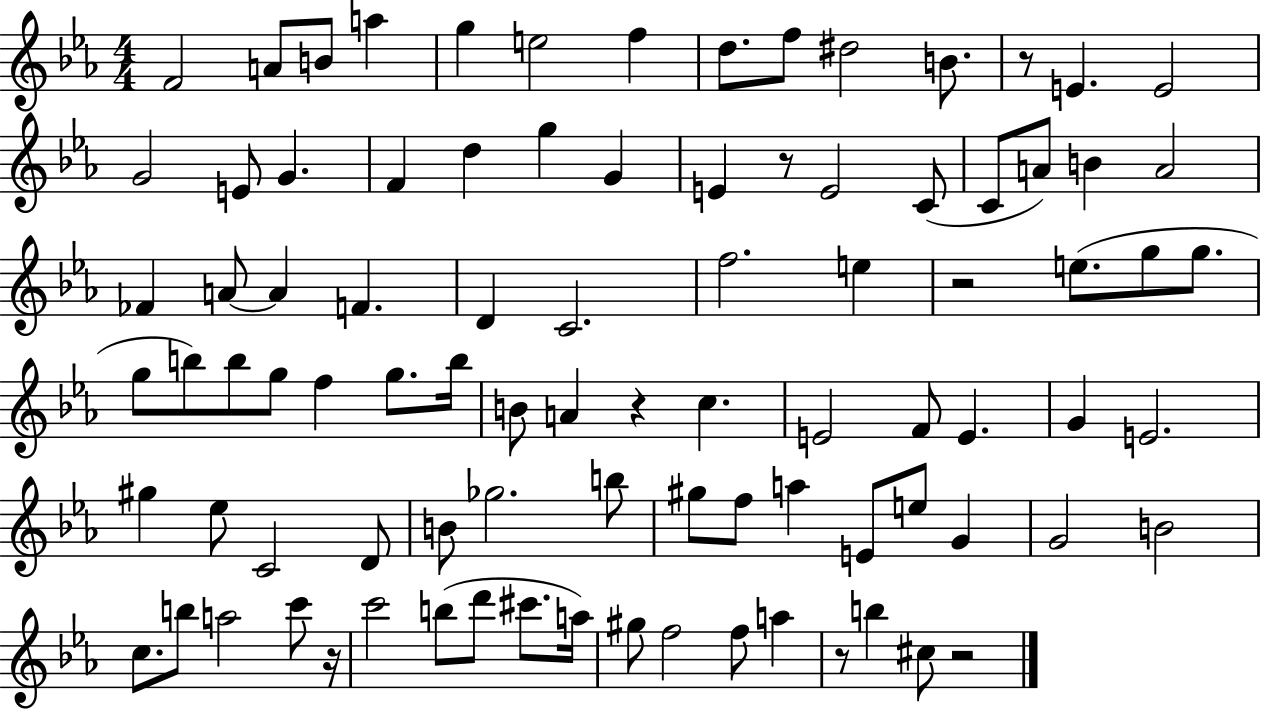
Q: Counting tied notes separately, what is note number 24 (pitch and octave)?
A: C4